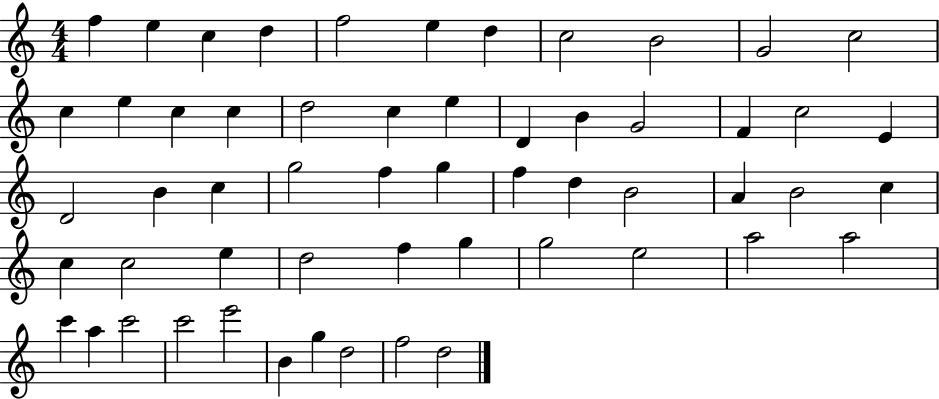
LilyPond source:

{
  \clef treble
  \numericTimeSignature
  \time 4/4
  \key c \major
  f''4 e''4 c''4 d''4 | f''2 e''4 d''4 | c''2 b'2 | g'2 c''2 | \break c''4 e''4 c''4 c''4 | d''2 c''4 e''4 | d'4 b'4 g'2 | f'4 c''2 e'4 | \break d'2 b'4 c''4 | g''2 f''4 g''4 | f''4 d''4 b'2 | a'4 b'2 c''4 | \break c''4 c''2 e''4 | d''2 f''4 g''4 | g''2 e''2 | a''2 a''2 | \break c'''4 a''4 c'''2 | c'''2 e'''2 | b'4 g''4 d''2 | f''2 d''2 | \break \bar "|."
}